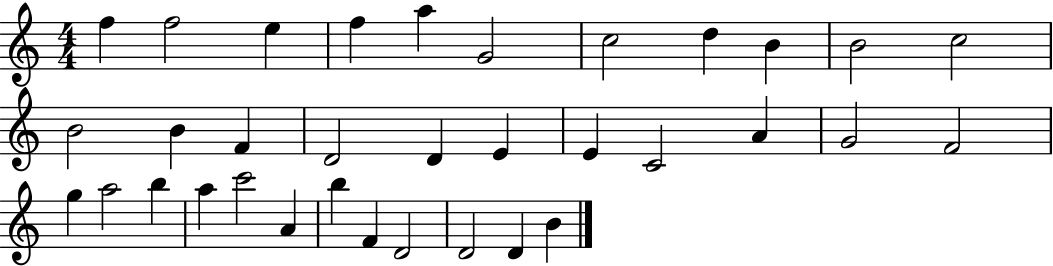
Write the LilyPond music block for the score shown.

{
  \clef treble
  \numericTimeSignature
  \time 4/4
  \key c \major
  f''4 f''2 e''4 | f''4 a''4 g'2 | c''2 d''4 b'4 | b'2 c''2 | \break b'2 b'4 f'4 | d'2 d'4 e'4 | e'4 c'2 a'4 | g'2 f'2 | \break g''4 a''2 b''4 | a''4 c'''2 a'4 | b''4 f'4 d'2 | d'2 d'4 b'4 | \break \bar "|."
}